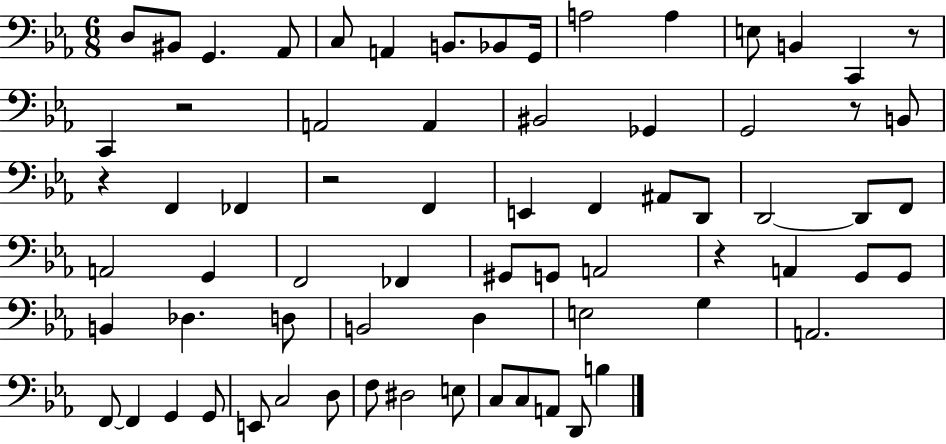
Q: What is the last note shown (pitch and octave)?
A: B3